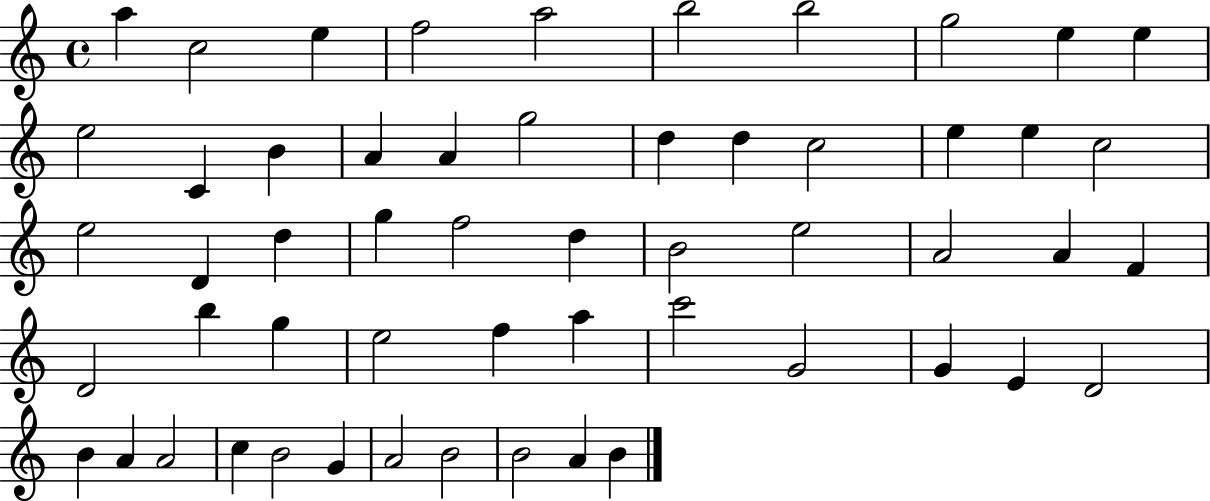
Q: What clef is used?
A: treble